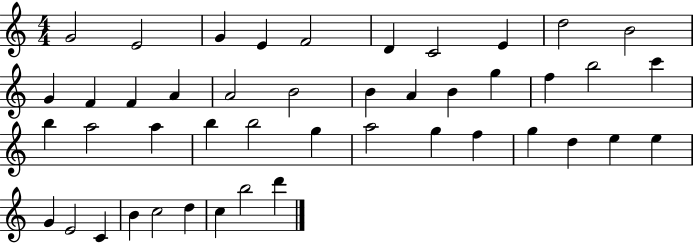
{
  \clef treble
  \numericTimeSignature
  \time 4/4
  \key c \major
  g'2 e'2 | g'4 e'4 f'2 | d'4 c'2 e'4 | d''2 b'2 | \break g'4 f'4 f'4 a'4 | a'2 b'2 | b'4 a'4 b'4 g''4 | f''4 b''2 c'''4 | \break b''4 a''2 a''4 | b''4 b''2 g''4 | a''2 g''4 f''4 | g''4 d''4 e''4 e''4 | \break g'4 e'2 c'4 | b'4 c''2 d''4 | c''4 b''2 d'''4 | \bar "|."
}